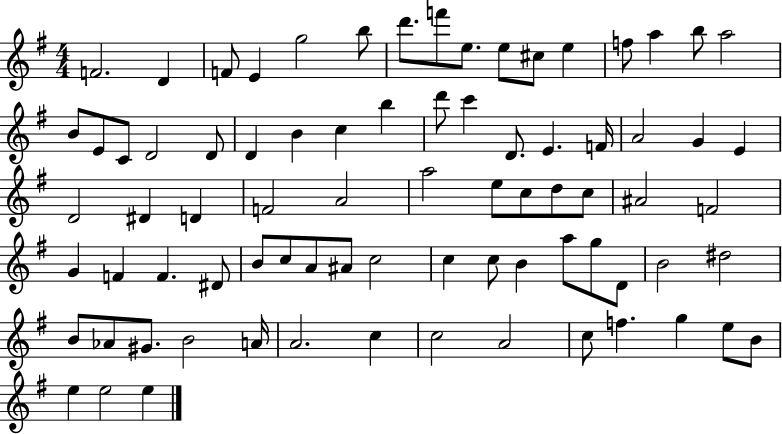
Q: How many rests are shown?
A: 0